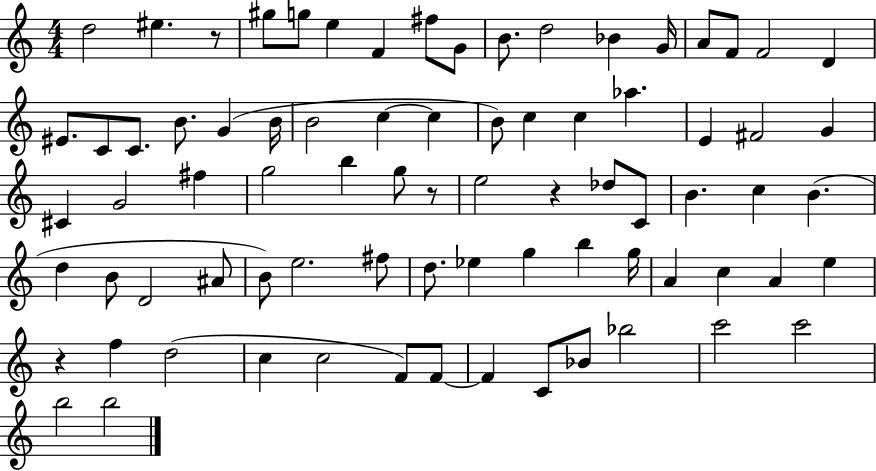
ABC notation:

X:1
T:
M:4/4
L:1/8
K:C
d4 ^e3 z | ^g =g e2 F2 ^f =G | B3/2 d4 _B2 G/2 | A F F4 D2 |
^E3/2 C C3/2 B3/2 (G2 B/2 | B4 c2- c2 | B) c2 c2 _a3 | E2 ^F4 G2 |
^C2 G4 ^f2 | g4 b2 g z | e4 z2 _d C | B3 c2 (B3 |
d2 B D4 ^A | B) e6 ^f | d3/2 _e2 g2 b2 g/2 | A2 c2 A2 e2 |
z2 f2 (d4 | c2 c4 F) F- | F2 C _B _b4 | c'4 c'4 |
b4 b4 |]